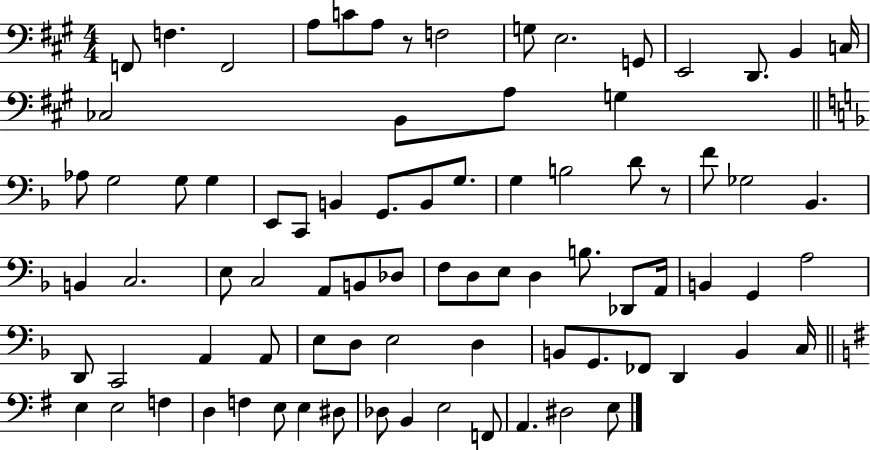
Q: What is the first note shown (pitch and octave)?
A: F2